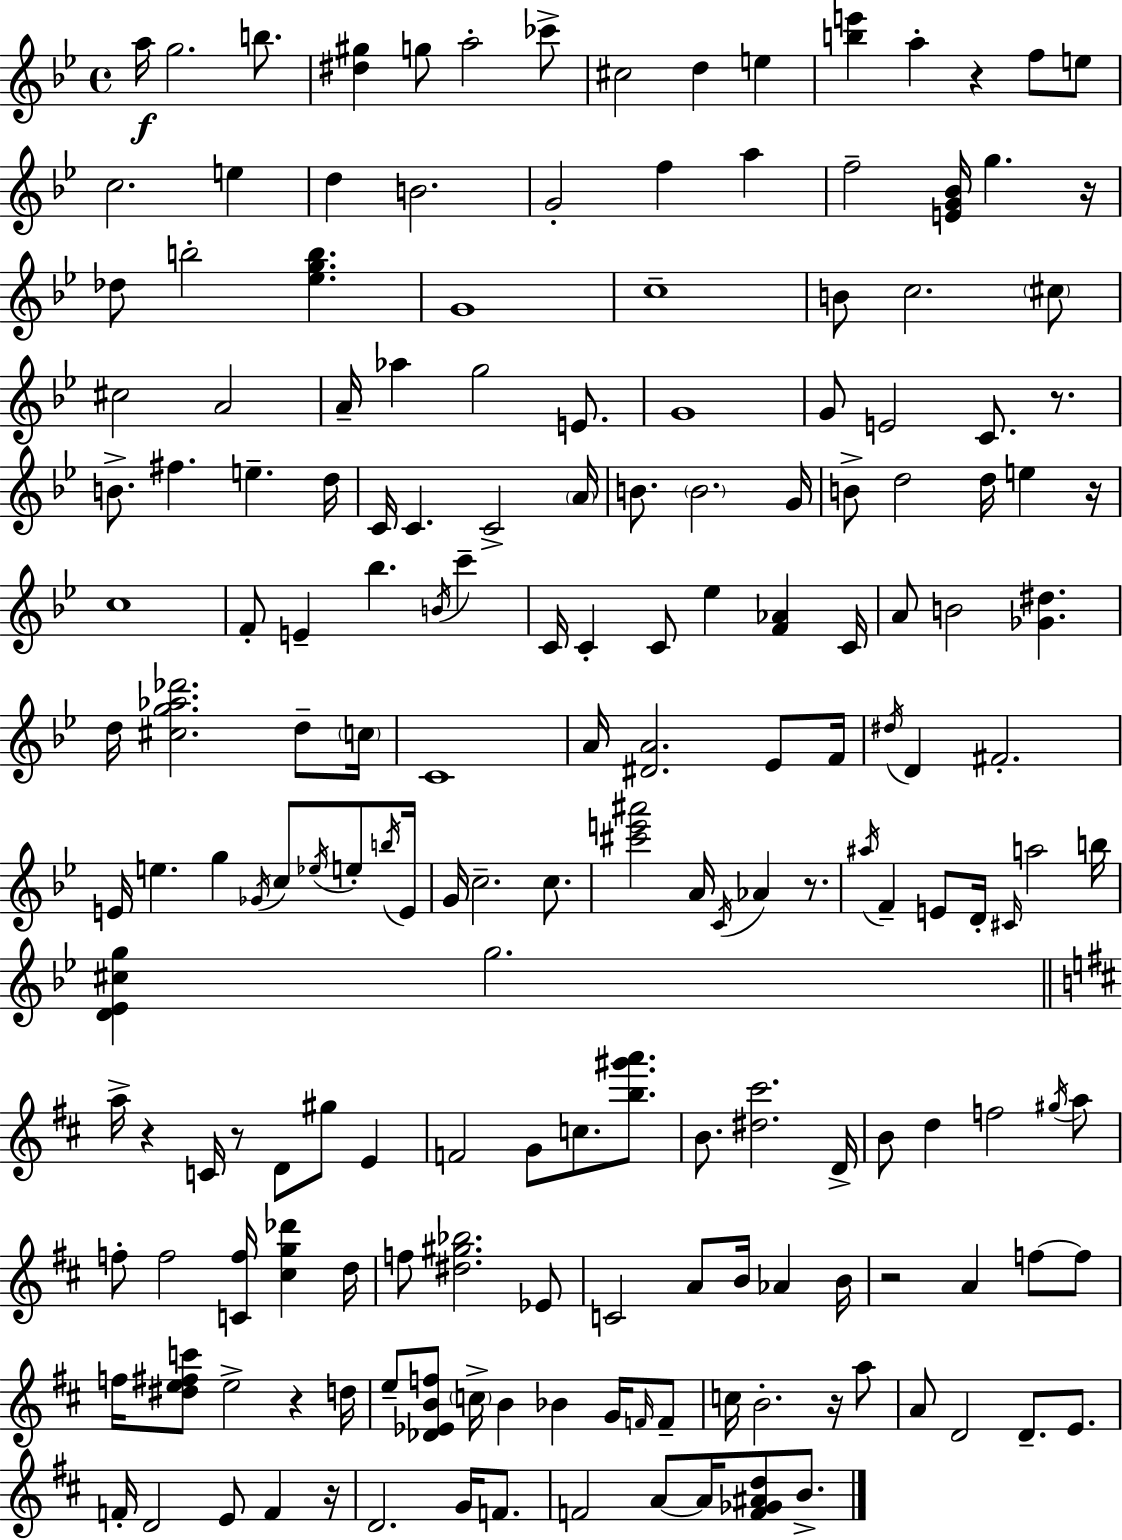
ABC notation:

X:1
T:
M:C
L:1/8
K:Bb
!f!a/2 g6 =b3/2 | [^d^g]2 =g .a4 !accent!_c' | ^c4 d2 =e2 | [=b=e']2 .a2 z2 f =e |
c6 =e2 | d2 =B6 | .G4 f2 a2 | !tenuto!f4 [=EGB]/2 g3 z/2 |
_d .=b4 [eg=b]3 | G8 | !tenuto!c8 | =B c6 ^c |
^c4 A4 | !tenuto!A/2 _a2 g4 =E3/2 | G8 | G =E4 C3/2 z3/2 |
!accent!=B3/2 ^f3 !tenuto!=e3 d/2 | C/2 C3 !accent!C4 A/2 | =B3/2 =B6 G/2 | !accent!=B d4 d/2 =e2 z/2 |
c8 | .F !tenuto!=E2 b3 {/=B/2} !tenuto!c'2 | C/2 .C2 C e2 [F_A]2 C/2 | A =B4 [_G^d]3 |
d/2 [^cg_a_d']6 !tenuto!=d =c/2 | C8 | A/2 [^DA]6 E F/2 | {/^d/2} =D2 .^F6 |
=E/2 =e3 g2 {/_G/2} c {/_e/2} .=e {/=b/2} =E/2 | G/2 !tenuto!c6 c3/2 | [^c'=e'^a']4 =A/2 {/=C/2} _A2 z3/2 | {/^a/2} !tenuto!F2 =E .D/2 {^C/2} =a4 =b/2 |
[DE^cg]2 g6 ||
K:D
!accent!a/2 z2 =C/2 z D ^g E2 | =F4 G =c3/2 [b^g'a']3/2 | B3/2 [^dc']6 !accent!=D/2 | B d2 =f4 {/^g/2} a |
.=f =f4 [=C=f]/2 [^cg_d']2 =d/2 | =f [^d^g_b]6 _E | =C4 A B/2 _A2 B/2 | z4 A2 =f- =f |
=f/2 [^de^f=c'] !accent!e4 z2 =d/2 | !tenuto!e [_D_EB=f] !accent!=c/2 B2 _B2 G/2 {=F/2} !tenuto!=F | =c/2 .B6 z/2 a | A D4 !tenuto!D3/2 E3/2 |
.=F/2 D4 E =F2 z/2 | D6 G/2 =F3/2 | =F4 A- A/2 [=F_G^Ad] !accent!B3/2 |]